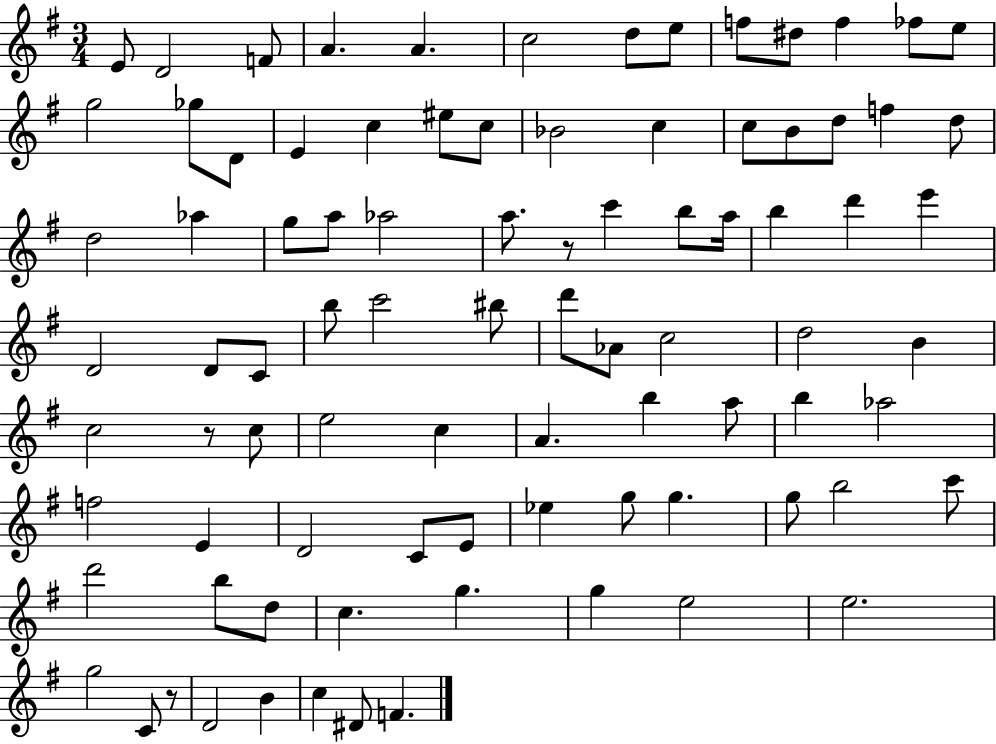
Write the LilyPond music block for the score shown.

{
  \clef treble
  \numericTimeSignature
  \time 3/4
  \key g \major
  e'8 d'2 f'8 | a'4. a'4. | c''2 d''8 e''8 | f''8 dis''8 f''4 fes''8 e''8 | \break g''2 ges''8 d'8 | e'4 c''4 eis''8 c''8 | bes'2 c''4 | c''8 b'8 d''8 f''4 d''8 | \break d''2 aes''4 | g''8 a''8 aes''2 | a''8. r8 c'''4 b''8 a''16 | b''4 d'''4 e'''4 | \break d'2 d'8 c'8 | b''8 c'''2 bis''8 | d'''8 aes'8 c''2 | d''2 b'4 | \break c''2 r8 c''8 | e''2 c''4 | a'4. b''4 a''8 | b''4 aes''2 | \break f''2 e'4 | d'2 c'8 e'8 | ees''4 g''8 g''4. | g''8 b''2 c'''8 | \break d'''2 b''8 d''8 | c''4. g''4. | g''4 e''2 | e''2. | \break g''2 c'8 r8 | d'2 b'4 | c''4 dis'8 f'4. | \bar "|."
}